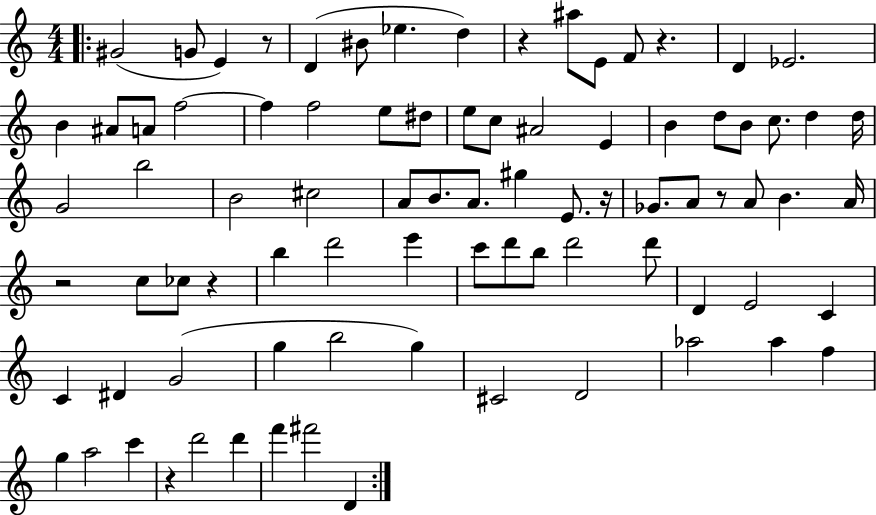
X:1
T:
M:4/4
L:1/8
K:C
|: (^G4 =G E2) z | (D2 ^B _e3 d2) | z2 ^a E F z3 | D2 _E6 |
B2 ^A =A f4- | f2 f4 e ^d | e c ^A4 E2 | B2 d B c3/2 d2 d/2 |
G4 b4 | B4 ^c4 | A B3/2 A3/2 ^g2 E3/2 z/2 | _G3/2 A z A B3 A/2 |
z4 c _c z2 | b2 d'4 e'2 | c' d' b d'4 d' | D2 E4 C2 |
C2 ^D2 (G4 | g2 b4 g2) | ^C4 D4 | _a4 _a2 f2 |
g2 a4 c'2 | z2 d'4 d'2 | f'2 ^f'4 D2 :|